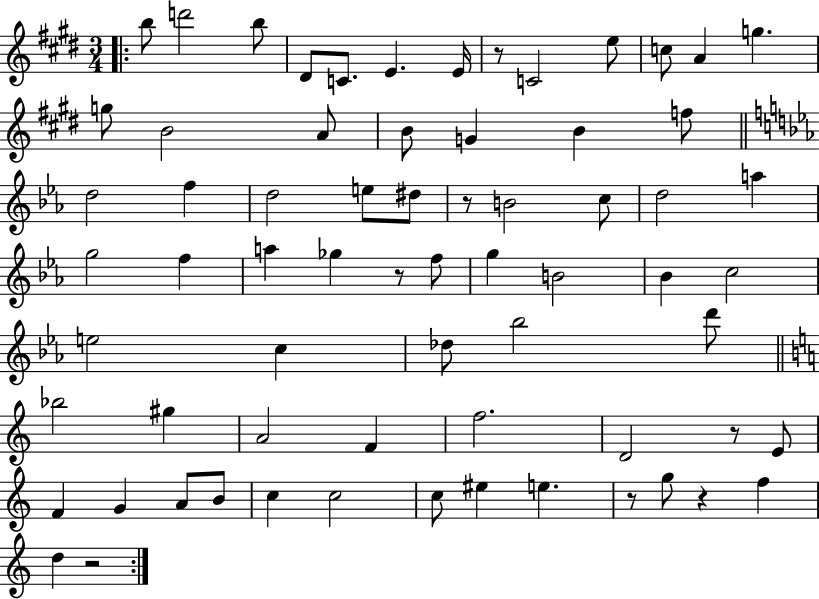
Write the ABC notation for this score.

X:1
T:
M:3/4
L:1/8
K:E
|: b =d'4 b | D =C3/2 E3 E/2 | z =C4 e | =c A2 =g3 |
=g B4 A | B =G2 B2 =f ||
K:Eb
d4 f2 | d4 =e ^d | z =B4 c | d4 =a2 |
g4 f2 | =a2 _g2 z f | g2 =B4 | B2 c4 |
=e4 c2 | _d b4 =d' ||
K:Am
_b4 ^g2 | A4 F2 | f6 | D4 z E |
F2 G2 A B | c2 c4 | c ^e2 =e3 | z g z2 f2 |
d2 z4 :|